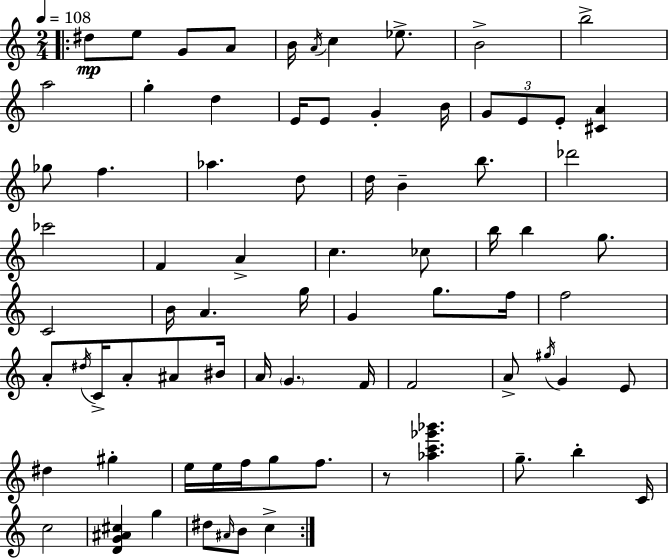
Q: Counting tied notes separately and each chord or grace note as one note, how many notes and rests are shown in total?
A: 78